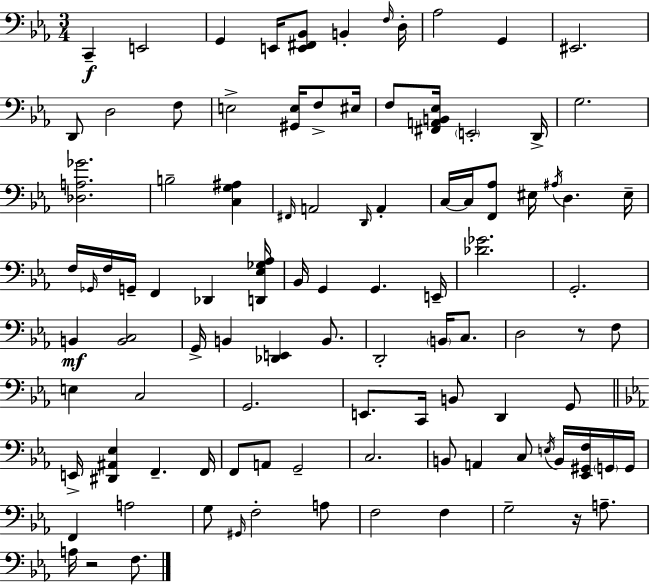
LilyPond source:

{
  \clef bass
  \numericTimeSignature
  \time 3/4
  \key ees \major
  c,4--\f e,2 | g,4 e,16 <e, fis, bes,>8 b,4-. \grace { f16 } d16-. | aes2 g,4 | eis,2. | \break d,8 d2 f8 | e2-> <gis, e>16 f8-> eis16 | f8 <fis, a, b, ees>16 \parenthesize e,2-. d,16-> | g2. | \break <des a ges'>2. | b2-- <c g ais>4 | \grace { fis,16 } a,2 \grace { d,16 } a,4-. | c16~ c16 <f, aes>8 eis16 \acciaccatura { ais16 } d4. eis16-- | \break f16 \grace { ges,16 } f16 g,16-- f,4 des,4 <d, ees ges aes>16 | bes,16 g,4 g,4. e,16-- | <des' ges'>2. | g,2.-. | \break b,4\mf <b, c>2 | g,16-> b,4 <des, e,>4 b,8. | d,2-. \parenthesize b,16 c8. | d2 r8 f8 | \break e4 c2 | g,2. | e,8. c,16 b,8 d,4 g,8 | \bar "||" \break \key ees \major e,16-> <dis, ais, ees>4 f,4.-- f,16 | f,8 a,8 g,2-- | c2. | b,8 a,4 c8 \acciaccatura { e16 } b,16 <ees, gis, f>16 \parenthesize g,16 g,16 | \break f,4 a2 | g8 \grace { gis,16 } f2-. a8 | f2 f4 | g2-- r16 a8.-- | \break a16 r2 f8. | \bar "|."
}